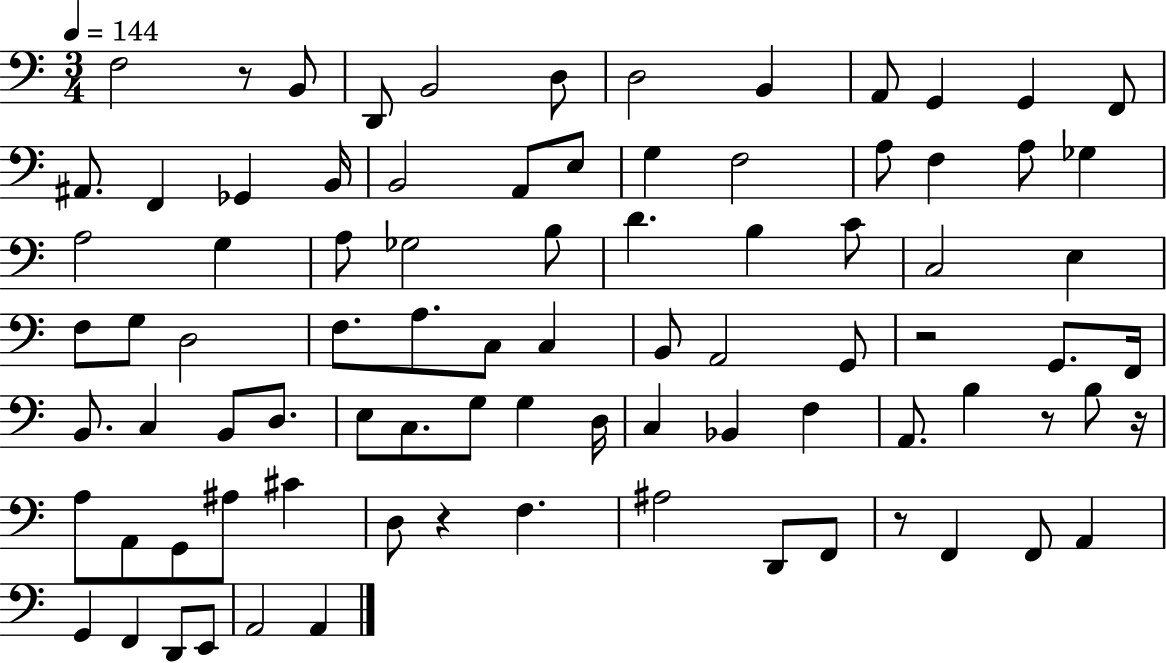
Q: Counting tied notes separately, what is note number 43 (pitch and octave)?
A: A2